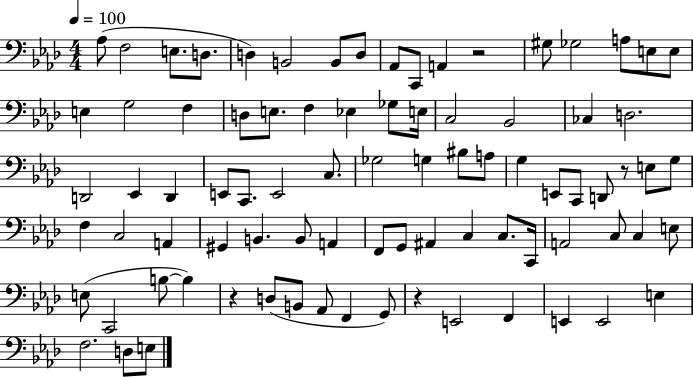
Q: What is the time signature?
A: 4/4